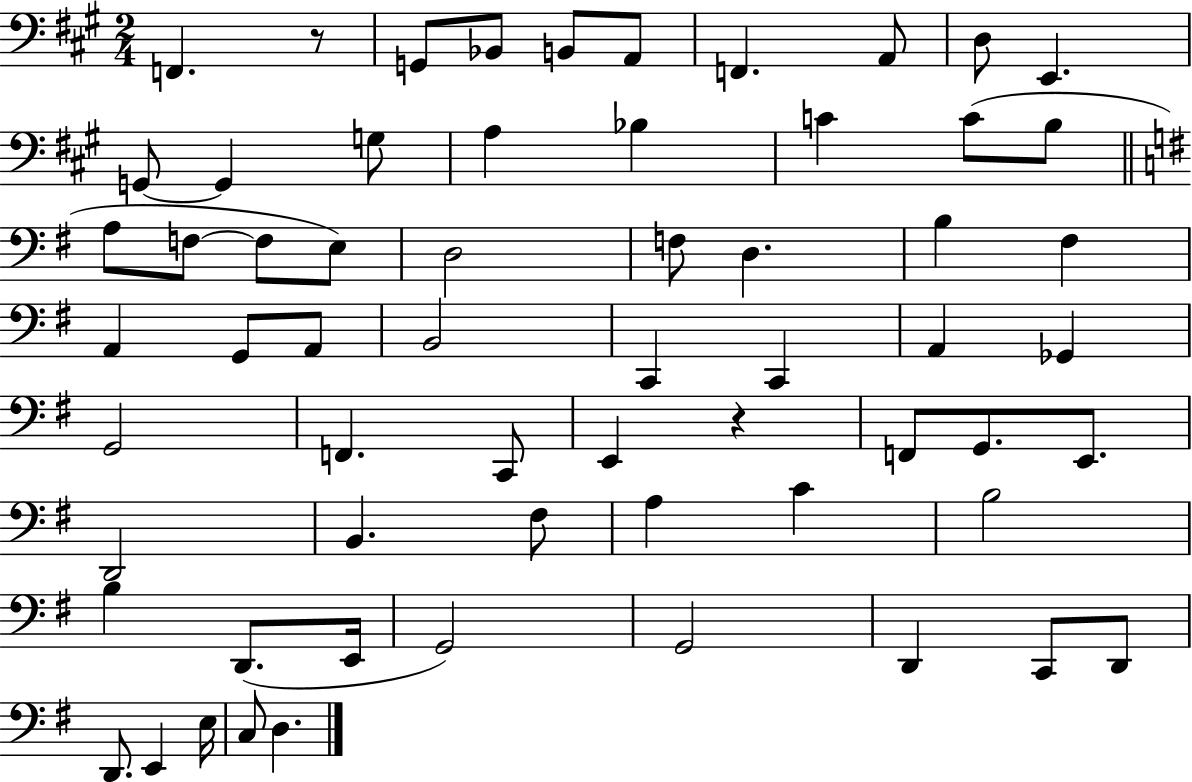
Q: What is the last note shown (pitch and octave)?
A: D3